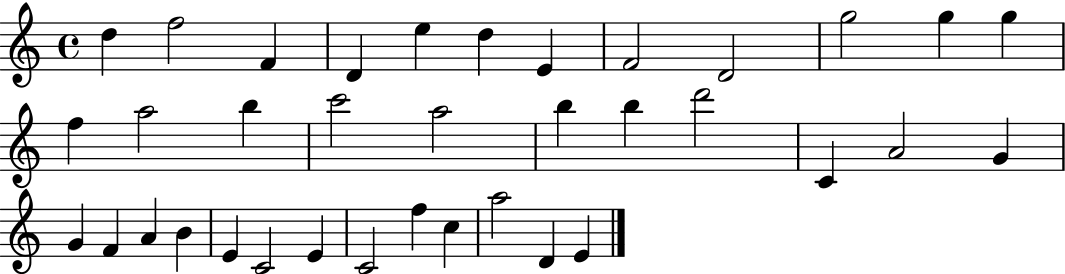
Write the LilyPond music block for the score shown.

{
  \clef treble
  \time 4/4
  \defaultTimeSignature
  \key c \major
  d''4 f''2 f'4 | d'4 e''4 d''4 e'4 | f'2 d'2 | g''2 g''4 g''4 | \break f''4 a''2 b''4 | c'''2 a''2 | b''4 b''4 d'''2 | c'4 a'2 g'4 | \break g'4 f'4 a'4 b'4 | e'4 c'2 e'4 | c'2 f''4 c''4 | a''2 d'4 e'4 | \break \bar "|."
}